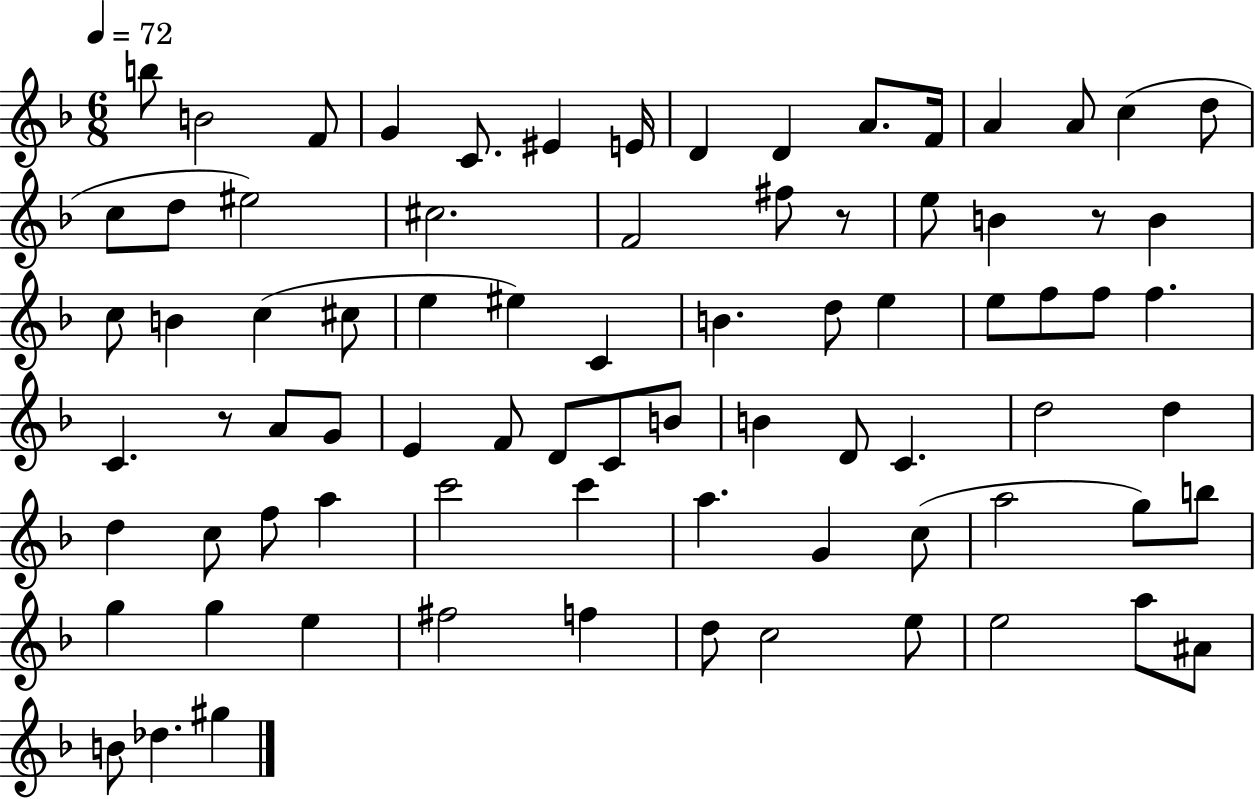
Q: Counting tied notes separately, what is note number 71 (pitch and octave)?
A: E5